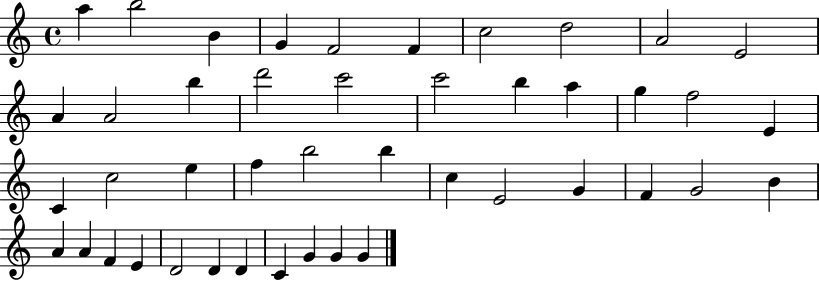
X:1
T:
M:C
L:1/8
K:C
a2 b4 B2 | G2 F4 F2 | c4 d4 | A4 E4 |
A2 A4 b2 | d'4 c'4 | c'4 b2 a2 | g2 f4 E2 |
C2 c4 e2 | f2 b4 b2 | c2 E4 G2 | F2 G4 B2 |
A2 A2 F2 E2 | D4 D2 D2 | C2 G2 G2 G2 |]